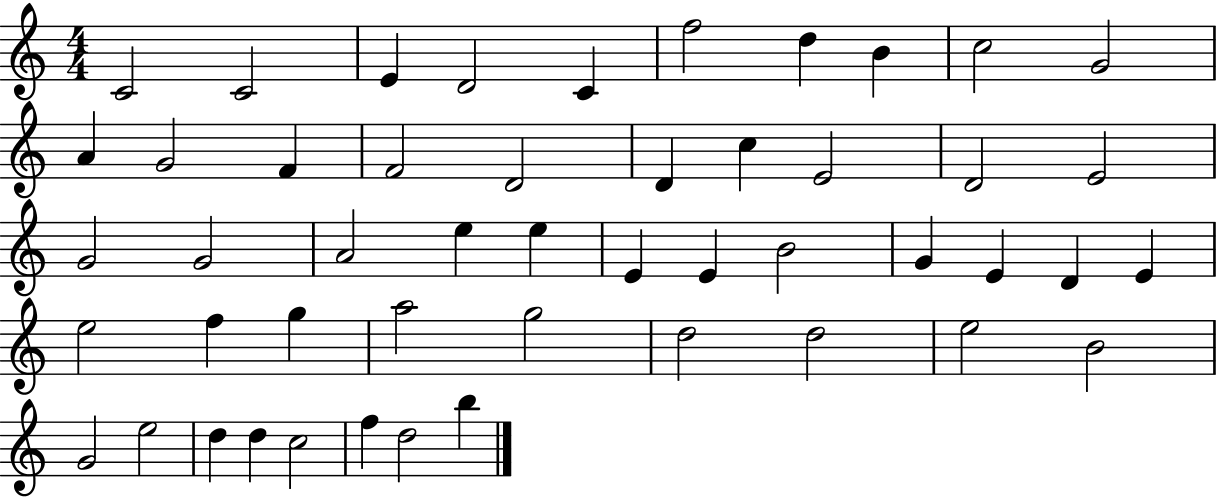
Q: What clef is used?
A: treble